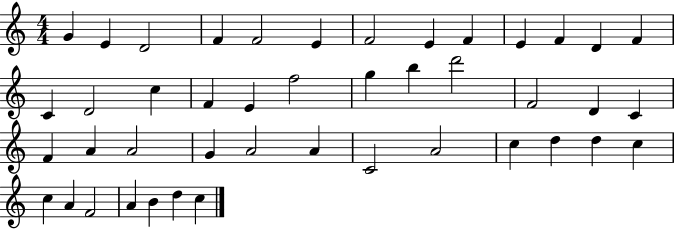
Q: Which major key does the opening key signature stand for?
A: C major